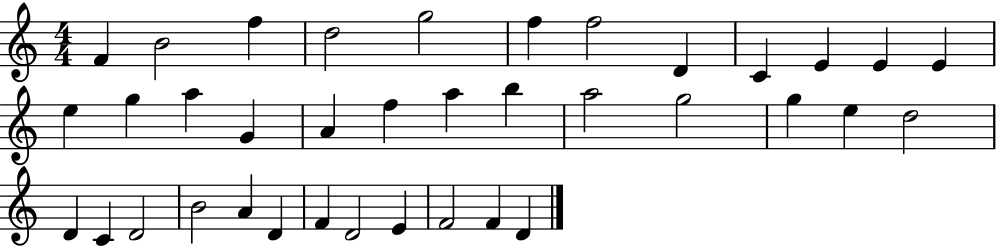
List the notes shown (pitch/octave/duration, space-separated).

F4/q B4/h F5/q D5/h G5/h F5/q F5/h D4/q C4/q E4/q E4/q E4/q E5/q G5/q A5/q G4/q A4/q F5/q A5/q B5/q A5/h G5/h G5/q E5/q D5/h D4/q C4/q D4/h B4/h A4/q D4/q F4/q D4/h E4/q F4/h F4/q D4/q